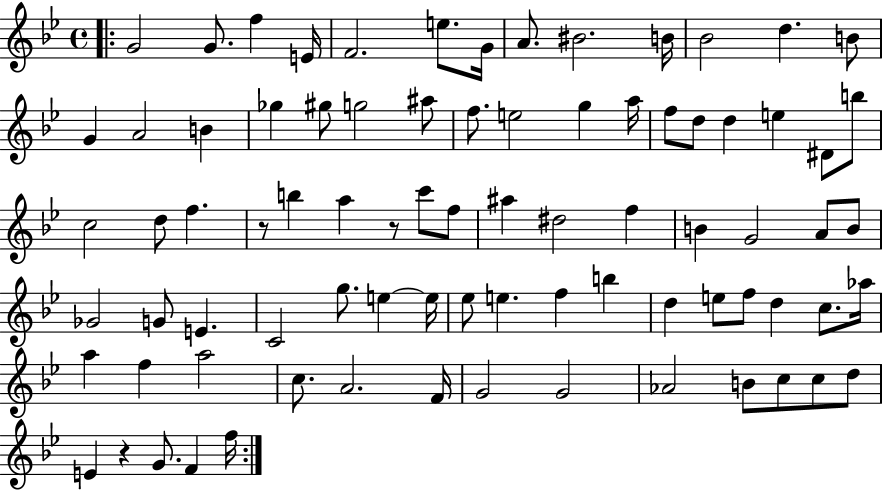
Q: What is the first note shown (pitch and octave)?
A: G4